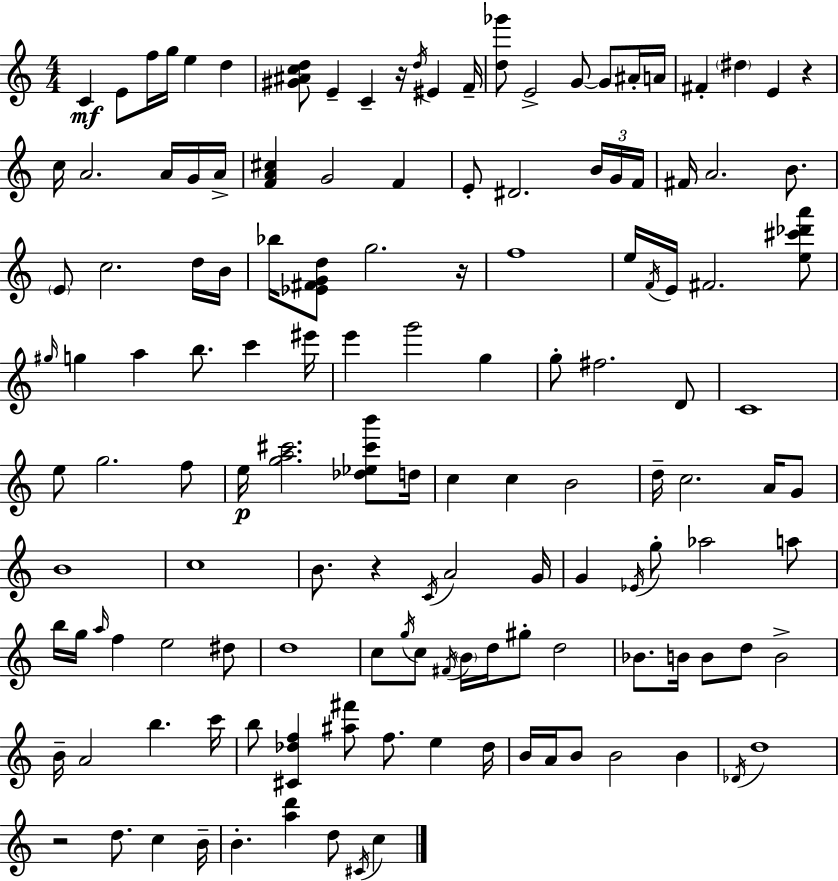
X:1
T:
M:4/4
L:1/8
K:C
!mf!C2 E f/2 g/2 e2 d2 | [^G^Acd] !tenuto!E2 !tenuto!C2 z/2 {/d/2} ^E2 !tenuto!F/2 | [d_g'] !accent!E4 =G- =G .^A/2 =A/2 | .^F2 ^d2 E2 z2 |
c/2 A6 A/2 G/2 !accent!A/2 | [FA^c]2 G4 F2 | .E ^D6 (3B/2 G/2 F/2 | ^F/2 A6 B3/2 |
E c6 d/2 B/2 | _b/2 [_E^FGd] g6 z/2 | f8 | e/2 {/F/2} E/2 ^F6 [e^c'_d'a'] |
{^g/2} =g2 a2 b3/2 c'2 ^e'/2 | e'2 g'4 g2 | .g ^f6 D | C8 |
e g6 f | !p!e/2 [ga^c']6 [_d_e^c'b'] =d/2 | c2 c2 B4 | !tenuto!d/2 c6 A/2 G |
B8 | c8 | B3/2 z2 {/C/2} A4 G/2 | G2 {/_E/2} .g _a4 =a |
b/2 g/2 {a/2} f2 e4 ^d | d8 | c {/g/2} c {/^F/2} B/2 d/2 .^g d4 | _B3/2 =B/2 =B d !accent!=B4 |
!tenuto!B/2 A4 b3 c'/2 | b [^C_df]2 [^a^f'] =f3/2 e2 _d/2 | B/2 A/2 B B4 B2 | {/_D/2} =d8 |
z4 d3/2 c2 !tenuto!B/2 | .B3 [ad']2 d {/^C/2} =c2 |]